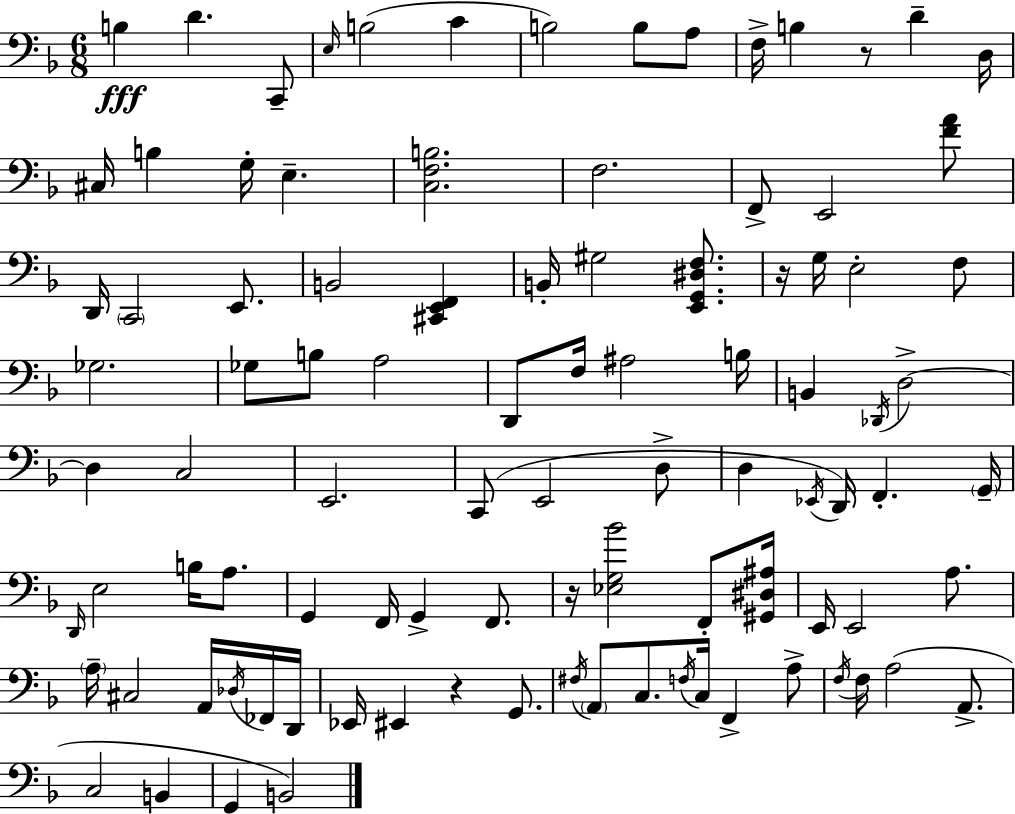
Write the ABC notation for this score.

X:1
T:
M:6/8
L:1/8
K:Dm clef=bass
!fff!=B,2 D3 !tenuto!C,, | {E,/2} (=B,4 C2 | =B,4) =B, A, | !accent!F,/2 =B,2 z !tenuto!D2 D,/2 |
^C,/2 =B,2 .G,/2 !tenuto!E,3 | [C,F,=B,]6 | F,6 | !accent!F,, E,,4 [FA] |
D,,/2 C,,4 E,,3/2 | =B,,4 [^C,,E,,F,,]2 | .=B,,/2 ^G,4 [E,,=G,,^D,F,]3/2 | z/2 G,/2 .E,4 F, |
_G,6 | _G, =B, A,4 | D,, F,/2 ^A,4 =B,/2 | =B,,2 {/_D,,/2} !accent!=D,4- |
D,2 C,4 | E,,6 | (C,, E,,4 !accent!D, | D,2 {/_E,,/2} D,,/2) .F,,3 !tenuto!G,,/2 |
{D,,/2} E,4 =B,/2 A,3/2 | G,,2 F,,/2 !accent!G,,2 F,,3/2 | z/2 [_E,G,B]4 .F,, [^G,,^D,^A,]/2 | E,,/2 E,,4 A,3/2 |
!tenuto!A,/2 ^C,4 A,,/2 {/_D,/2} _F,,/2 =D,,/2 | _E,,/2 ^E,,2 z2 G,,3/2 | {/^F,/2} A,, C,3/2 {/=F,/2} C,/2 !accent!=F,,2 !accent!A, | {/F,/2} F,/2 (A,4 !accent!A,,3/2 |
C,4 =B,,2 | G,,2 =B,,4) |]